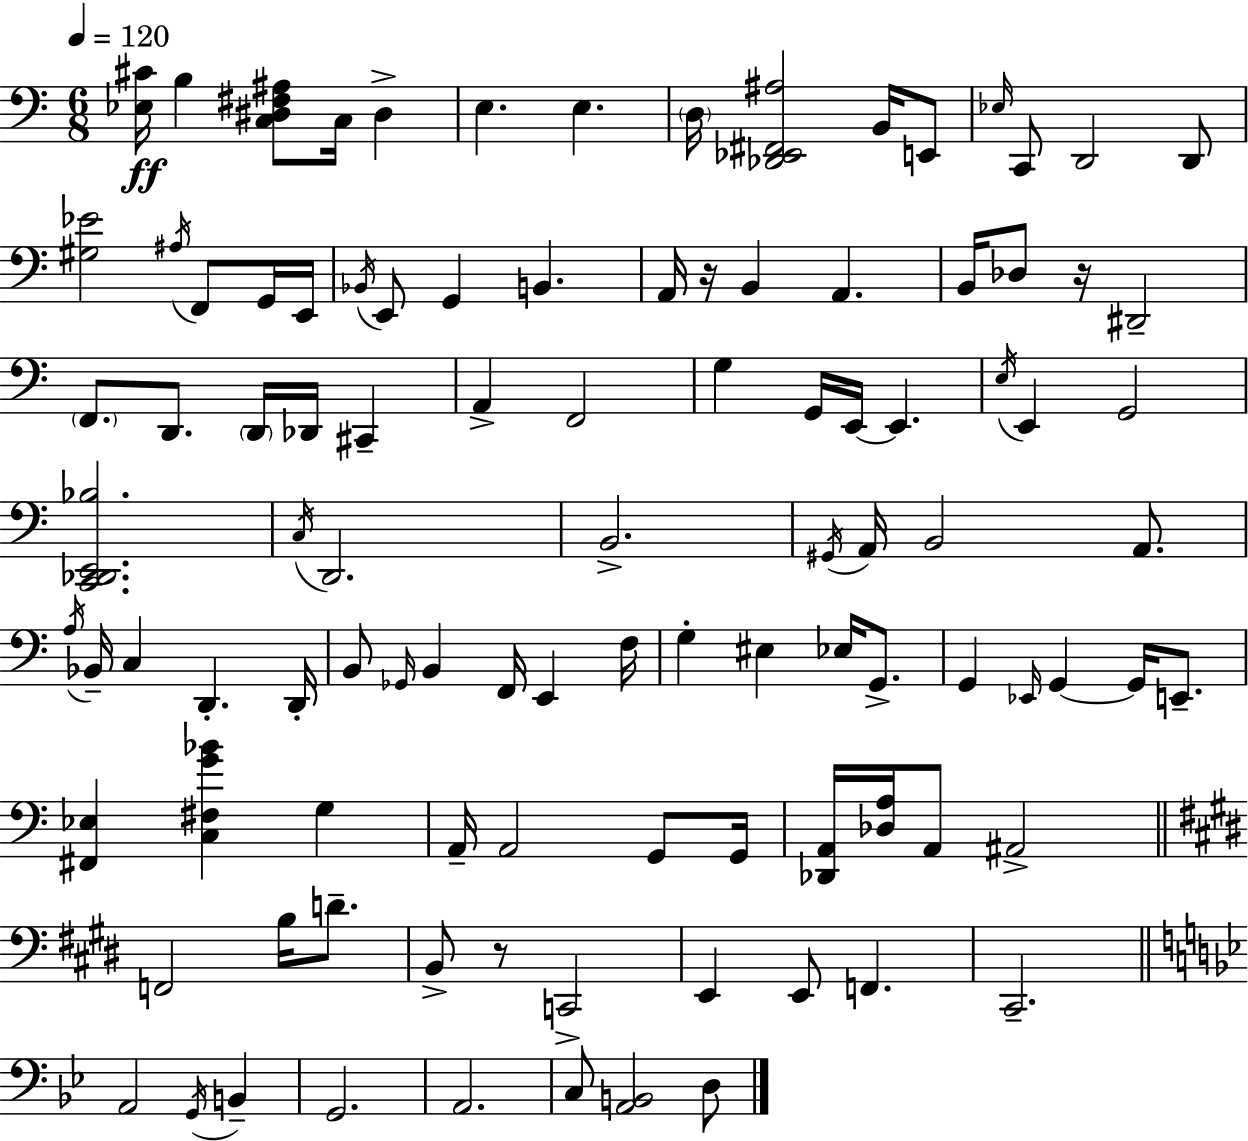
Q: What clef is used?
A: bass